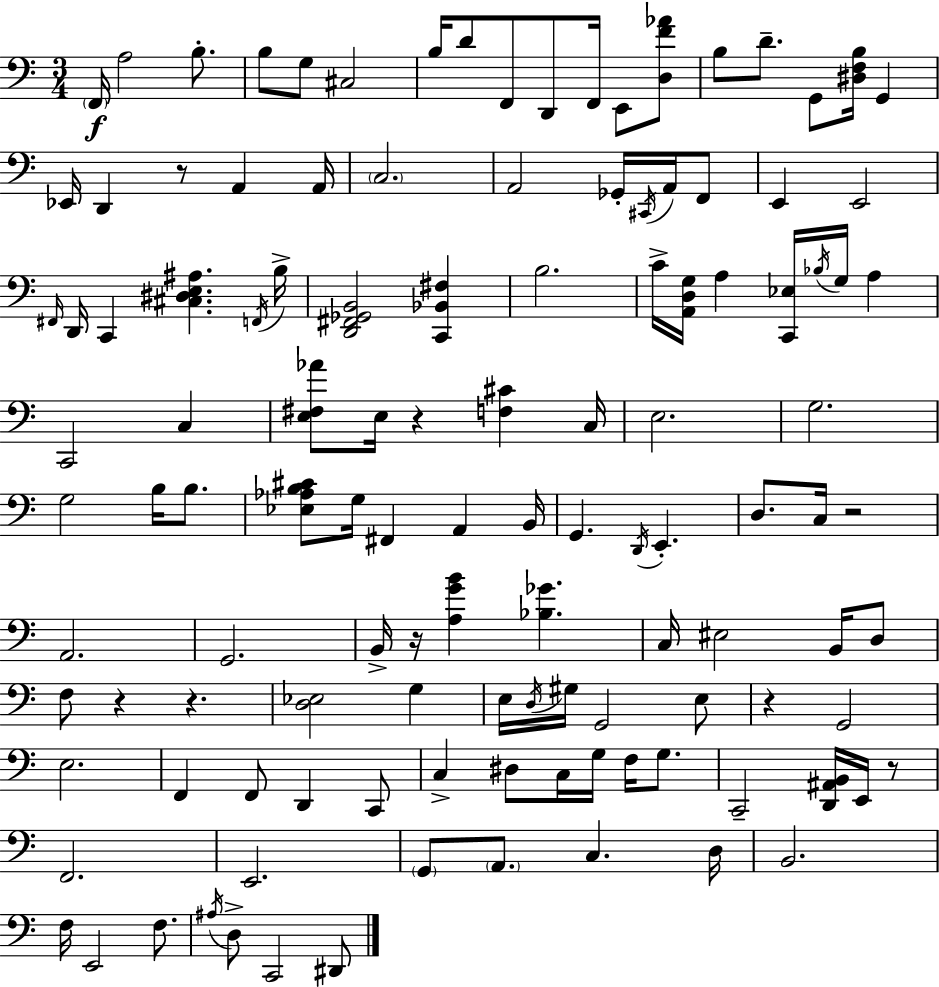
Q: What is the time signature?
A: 3/4